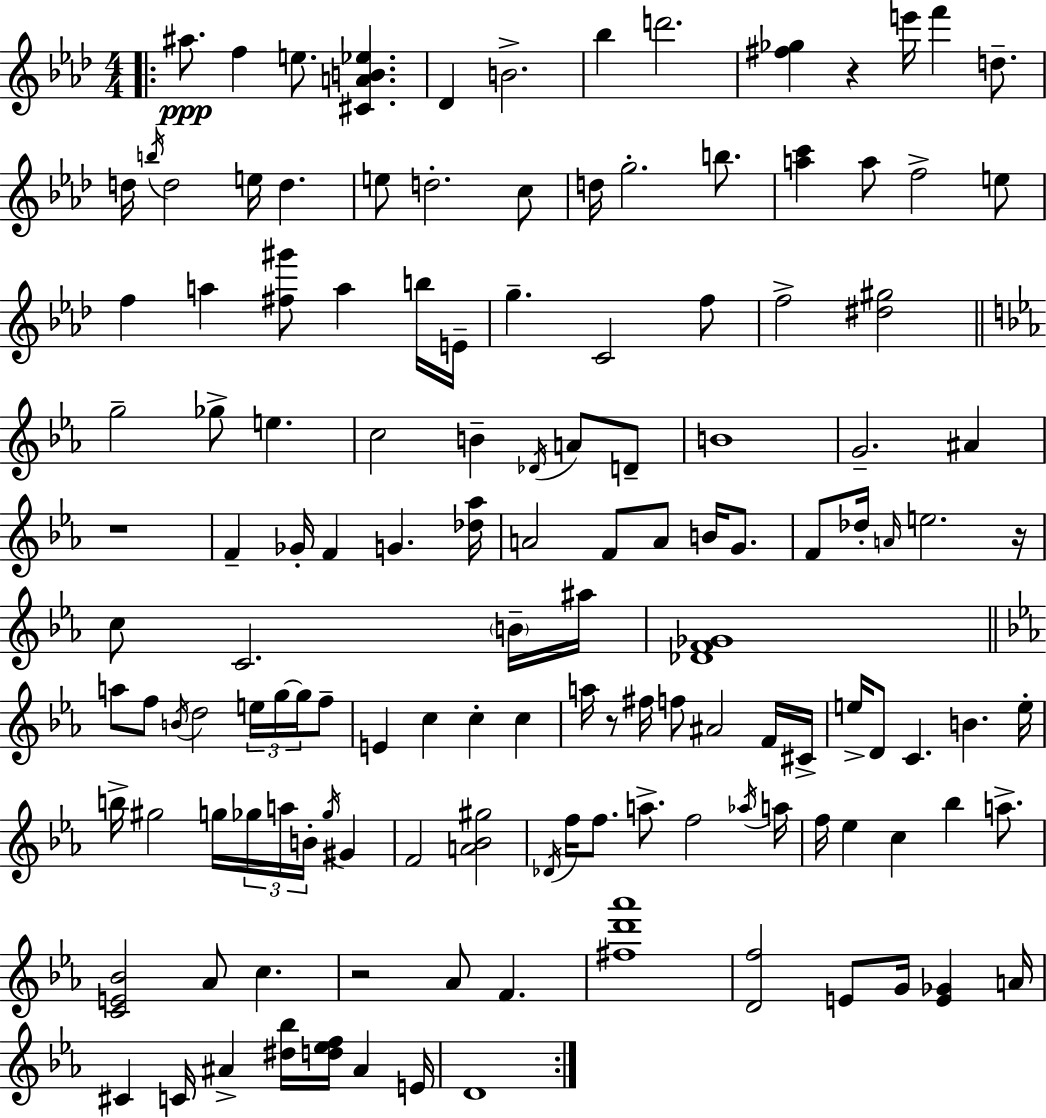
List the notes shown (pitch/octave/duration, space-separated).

A#5/e. F5/q E5/e. [C#4,A4,B4,Eb5]/q. Db4/q B4/h. Bb5/q D6/h. [F#5,Gb5]/q R/q E6/s F6/q D5/e. D5/s {B5/s} D5/h E5/s D5/q. E5/e D5/h. C5/e D5/s G5/h. B5/e. [A5,C6]/q A5/e F5/h E5/e F5/q A5/q [F#5,G#6]/e A5/q B5/s E4/s G5/q. C4/h F5/e F5/h [D#5,G#5]/h G5/h Gb5/e E5/q. C5/h B4/q {Db4/s} A4/e D4/e B4/w G4/h. A#4/q R/w F4/q Gb4/s F4/q G4/q. [Db5,Ab5]/s A4/h F4/e A4/e B4/s G4/e. F4/e Db5/s {A4/s} E5/h. R/s C5/e C4/h. B4/s A#5/s [Db4,F4,Gb4]/w A5/e F5/e {B4/s} D5/h 3(E5/s G5/s G5/s) F5/e E4/q C5/q C5/q C5/q A5/s R/e F#5/s F5/e A#4/h F4/s C#4/s E5/s D4/e C4/q. B4/q. E5/s B5/s G#5/h G5/s 3(Gb5/s A5/s B4/s) {Gb5/s} G#4/q F4/h [A4,Bb4,G#5]/h {Db4/s} F5/s F5/e. A5/e. F5/h {Ab5/s} A5/s F5/s Eb5/q C5/q Bb5/q A5/e. [C4,E4,Bb4]/h Ab4/e C5/q. R/h Ab4/e F4/q. [F#5,D6,Ab6]/w [D4,F5]/h E4/e G4/s [E4,Gb4]/q A4/s C#4/q C4/s A#4/q [D#5,Bb5]/s [D5,Eb5,F5]/s A#4/q E4/s D4/w